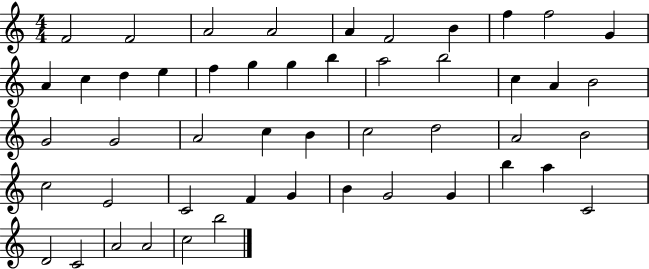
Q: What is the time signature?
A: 4/4